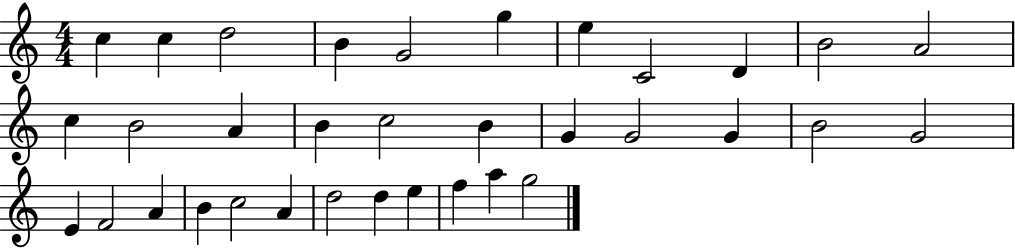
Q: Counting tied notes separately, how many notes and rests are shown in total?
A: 34